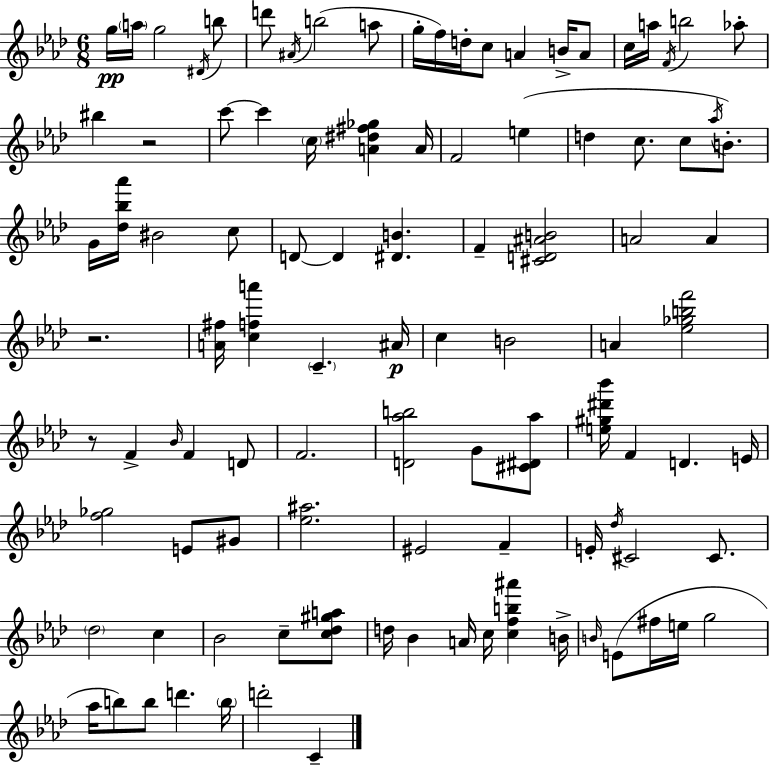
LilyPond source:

{
  \clef treble
  \numericTimeSignature
  \time 6/8
  \key aes \major
  g''16\pp \parenthesize a''16 g''2 \acciaccatura { dis'16 } b''8 | d'''8 \acciaccatura { ais'16 } b''2( a''8 | g''16-. f''16) d''16-. c''8 a'4 b'16-> a'8 | c''16 a''16 \acciaccatura { f'16 } b''2 aes''8-. | \break bis''4 r2 | c'''8~ c'''4 \parenthesize c''16 <a' dis'' fis'' ges''>4 a'16 | f'2 e''4( | d''4 c''8. c''8 \acciaccatura { aes''16 } b'8.-.) | \break g'16 <des'' bes'' aes'''>16 bis'2 c''8 | d'8~ d'4 <dis' b'>4. | f'4-- <cis' d' ais' b'>2 | a'2 a'4 | \break r2. | <a' fis''>16 <c'' f'' a'''>4 \parenthesize c'4.-- ais'16\p | c''4 b'2 | a'4 <ees'' ges'' b'' f'''>2 | \break r8 f'4-> \grace { bes'16 } f'4 d'8 | f'2. | <d' aes'' b''>2 g'8 <cis' dis' aes''>8 | <e'' gis'' dis''' bes'''>16 f'4 d'4. e'16 | \break <f'' ges''>2 e'8 gis'8 | <ees'' ais''>2. | eis'2 f'4-- | e'16-. \acciaccatura { des''16 } cis'2 cis'8. | \break \parenthesize des''2 c''4 | bes'2 c''8-- <c'' des'' gis'' a''>8 | d''16 bes'4 a'16 c''16 <c'' f'' b'' ais'''>4 b'16-> | \grace { b'16 } e'8( fis''16 e''16 g''2 | \break aes''16 b''8) b''8 d'''4. \parenthesize b''16 | d'''2-. c'4-- | \bar "|."
}